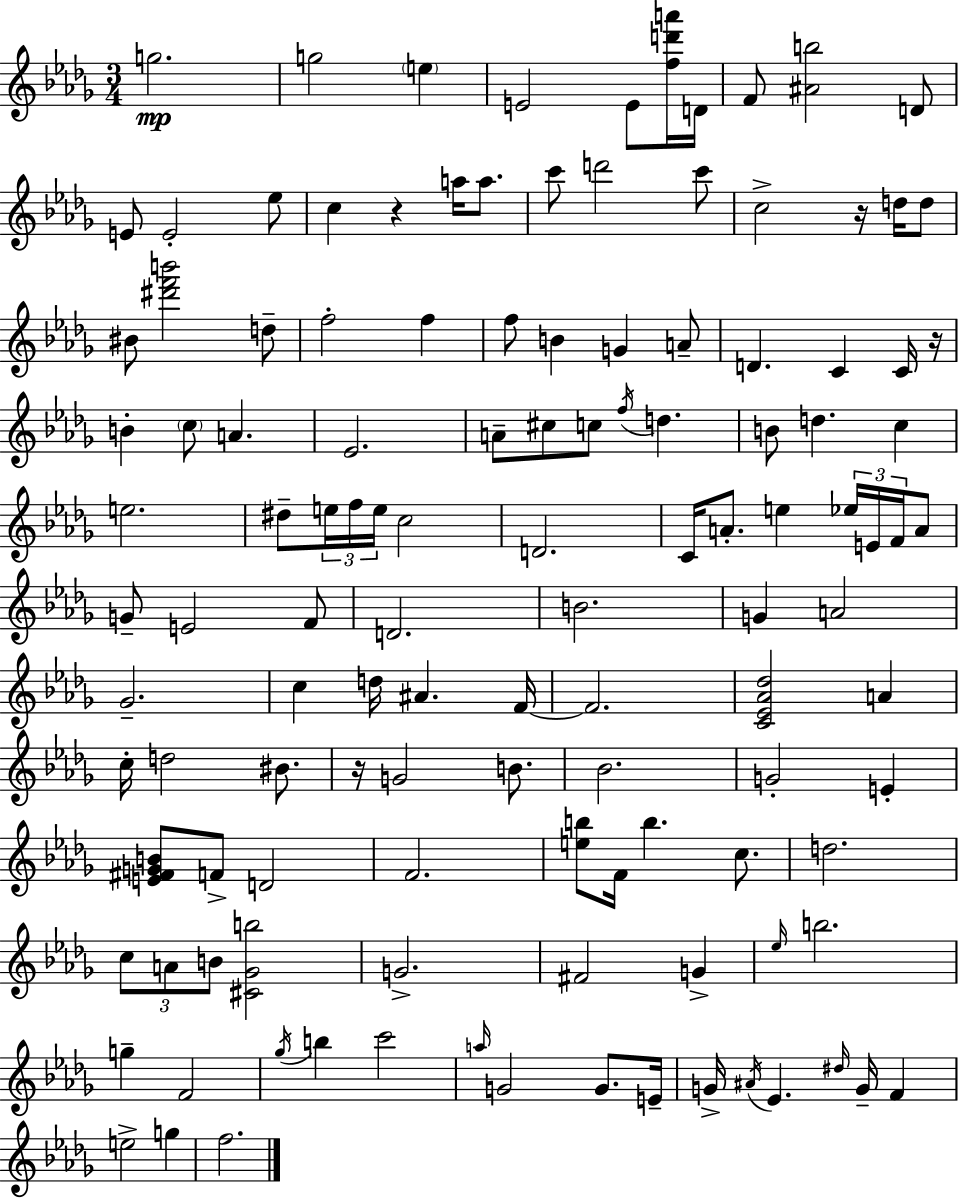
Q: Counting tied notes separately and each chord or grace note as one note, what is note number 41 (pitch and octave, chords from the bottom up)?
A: C5